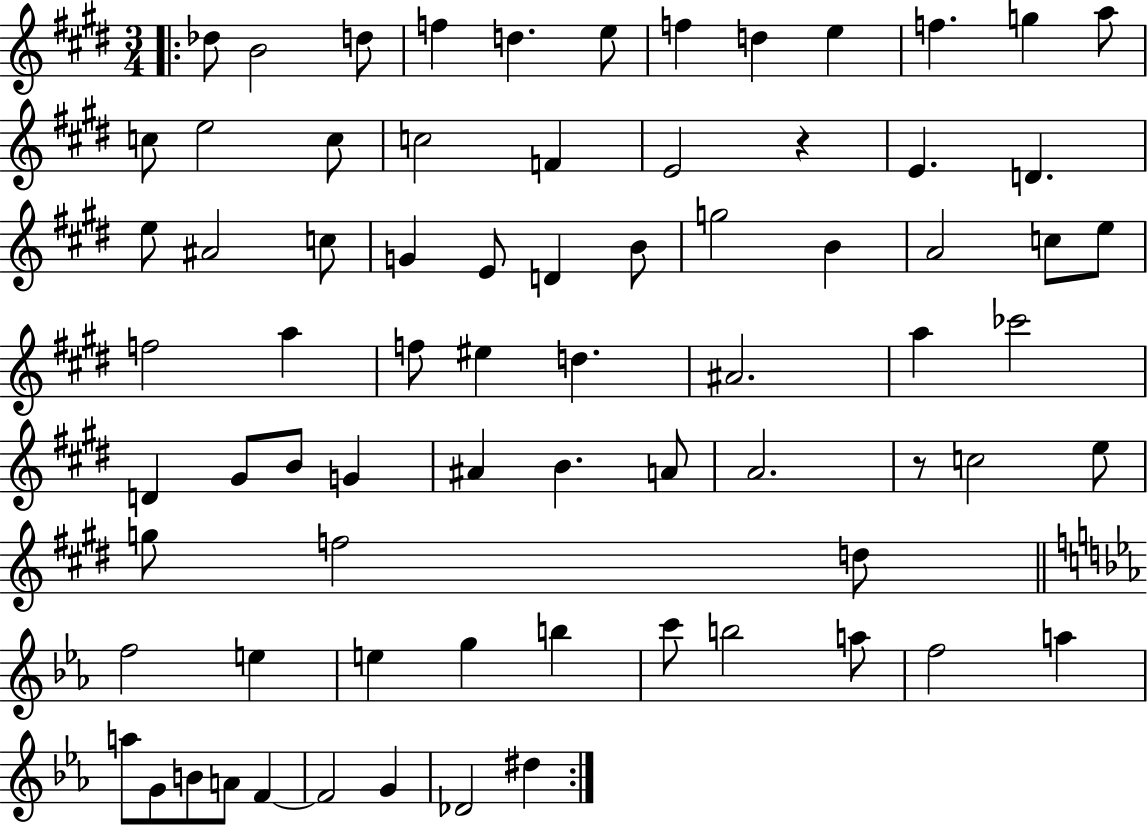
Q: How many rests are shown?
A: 2